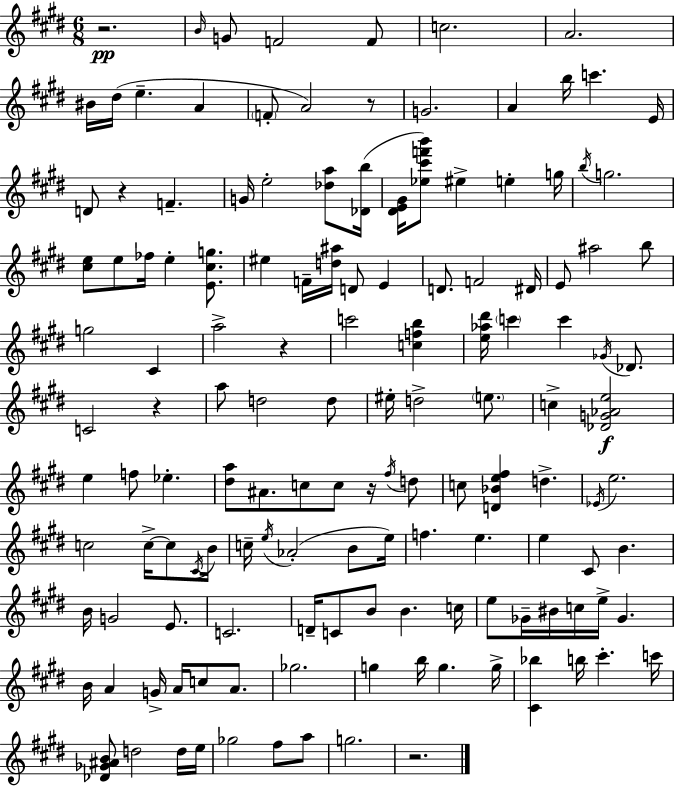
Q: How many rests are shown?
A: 7